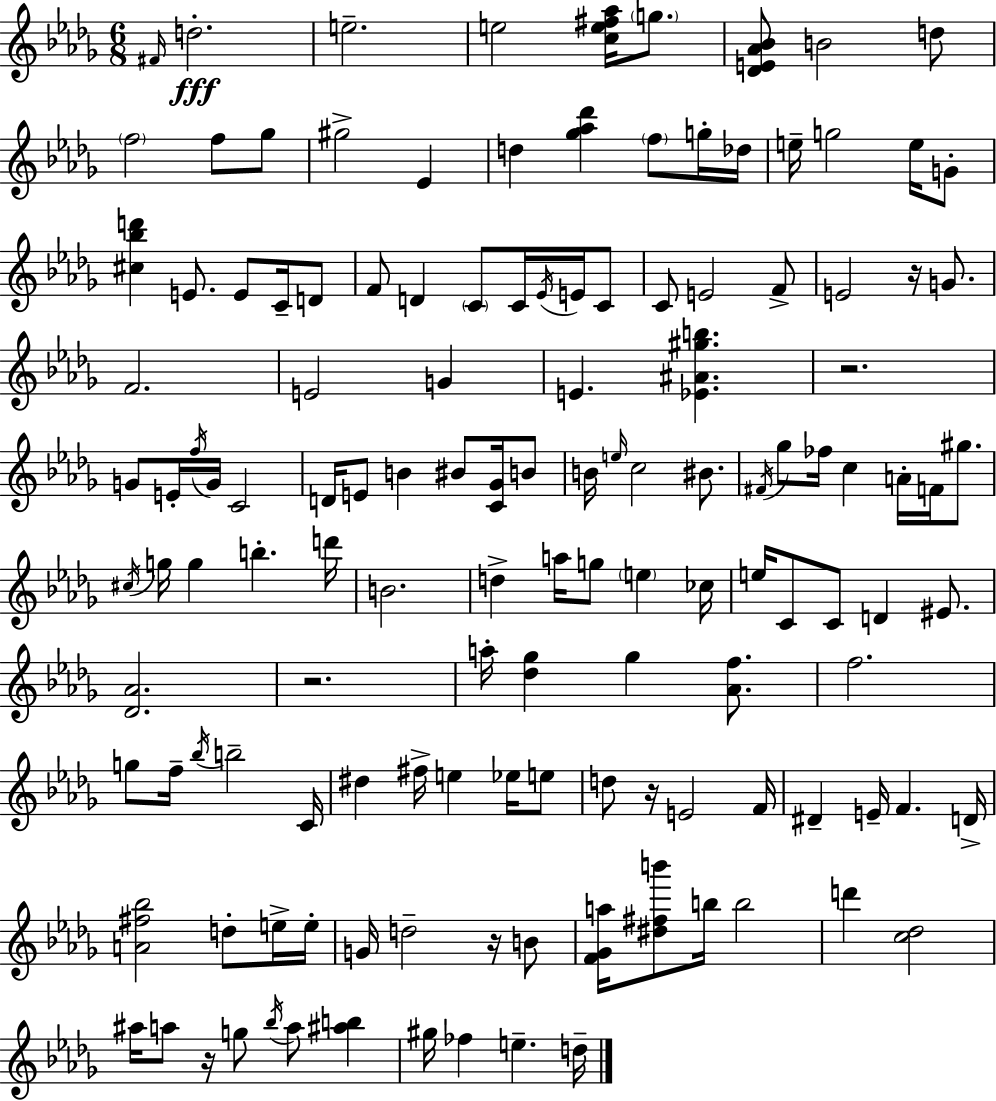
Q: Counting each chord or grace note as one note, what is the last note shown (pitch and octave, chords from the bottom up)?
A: D5